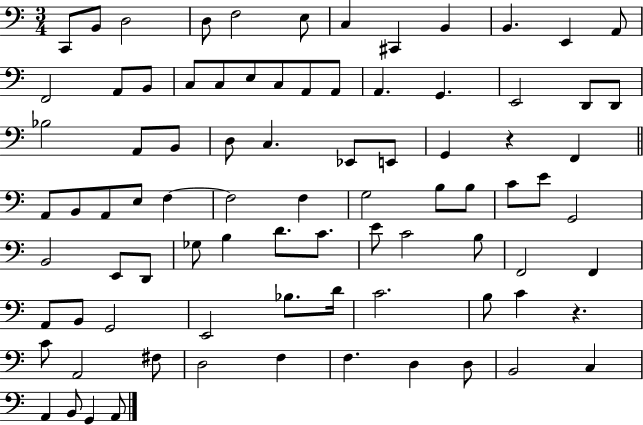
{
  \clef bass
  \numericTimeSignature
  \time 3/4
  \key c \major
  c,8 b,8 d2 | d8 f2 e8 | c4 cis,4 b,4 | b,4. e,4 a,8 | \break f,2 a,8 b,8 | c8 c8 e8 c8 a,8 a,8 | a,4. g,4. | e,2 d,8 d,8 | \break bes2 a,8 b,8 | d8 c4. ees,8 e,8 | g,4 r4 f,4 | \bar "||" \break \key a \minor a,8 b,8 a,8 e8 f4~ | f2 f4 | g2 b8 b8 | c'8 e'8 g,2 | \break b,2 e,8 d,8 | ges8 b4 d'8. c'8. | e'8 c'2 b8 | f,2 f,4 | \break a,8 b,8 g,2 | e,2 bes8. d'16 | c'2. | b8 c'4 r4. | \break c'8 a,2 fis8 | d2 f4 | f4. d4 d8 | b,2 c4 | \break a,4 b,8 g,4 a,8 | \bar "|."
}